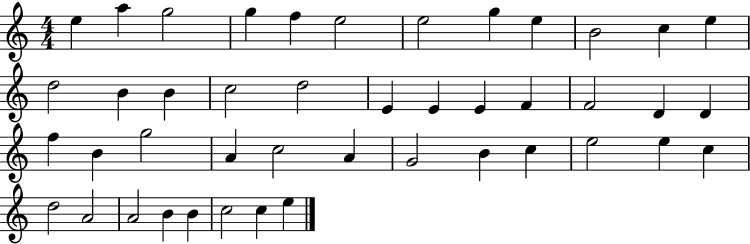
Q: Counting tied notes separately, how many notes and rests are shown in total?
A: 44